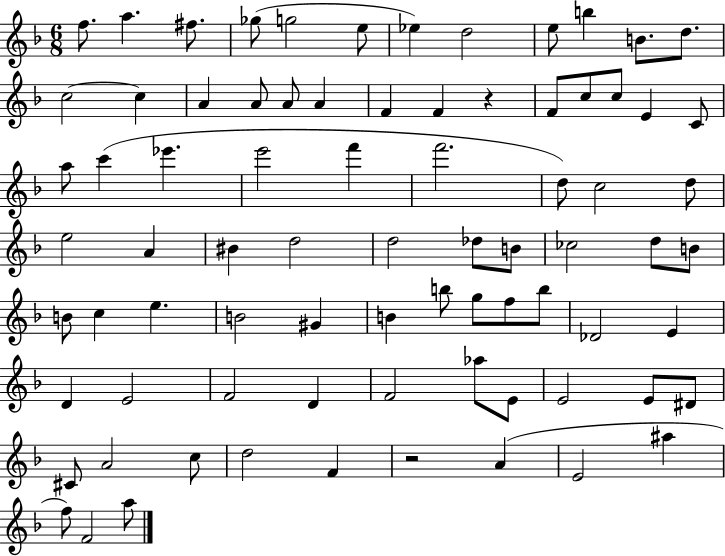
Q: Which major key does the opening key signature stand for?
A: F major